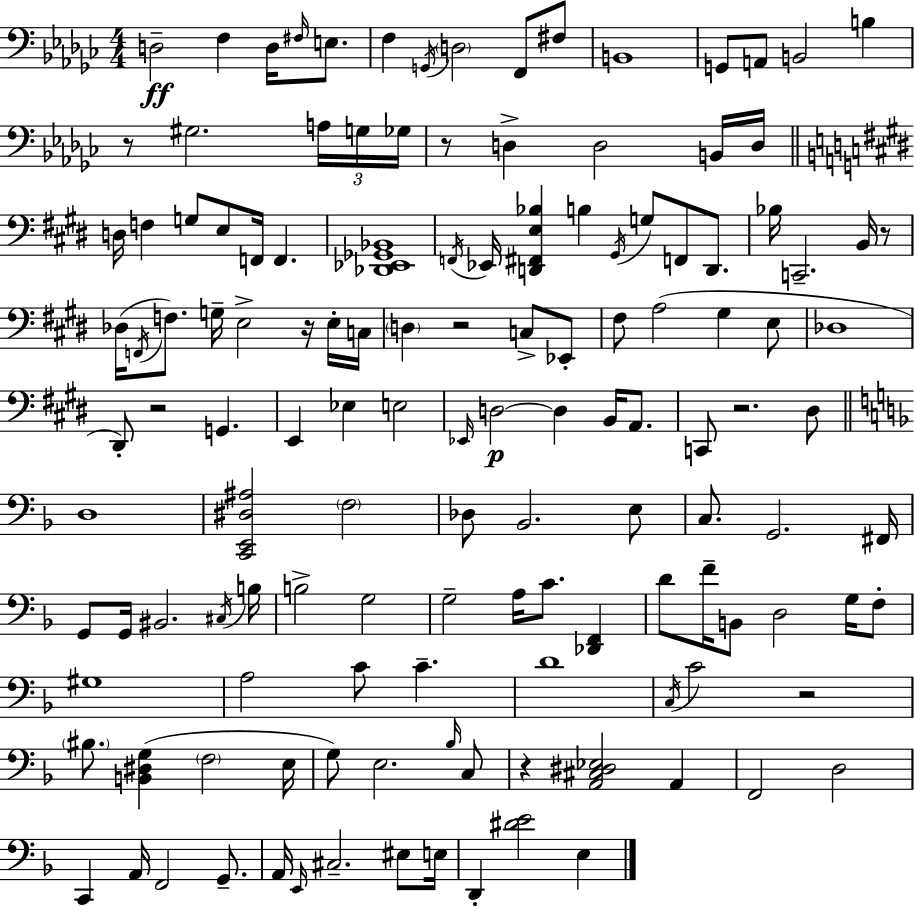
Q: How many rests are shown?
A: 9